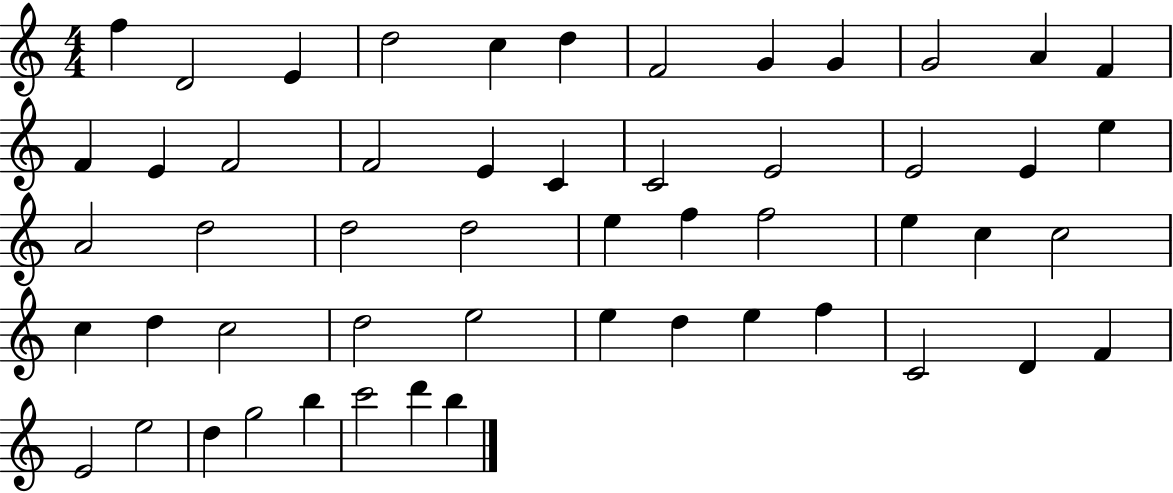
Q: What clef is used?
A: treble